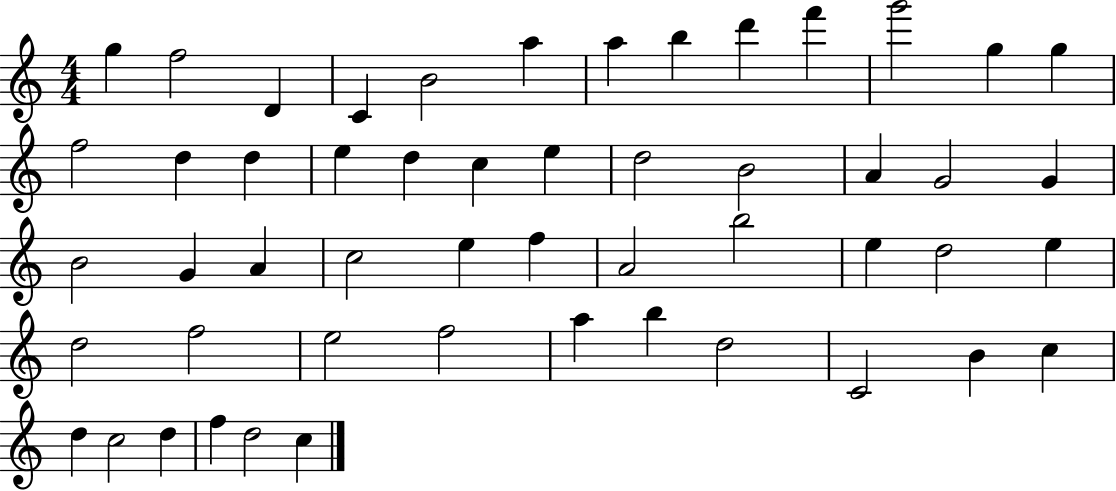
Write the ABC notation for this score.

X:1
T:
M:4/4
L:1/8
K:C
g2 f4 D2 | C2 B4 a2 | a2 b2 d'2 f'2 | g'4 g2 g2 |
f4 d2 d2 | e2 d2 c2 e2 | d4 B4 | A2 G4 G2 |
B4 G2 A2 | c4 e2 f2 | A4 b4 | e2 d4 e2 |
d4 f4 | e4 f4 | a2 b2 d4 | C4 B2 c2 |
d2 c4 d2 | f2 d4 c2 |]